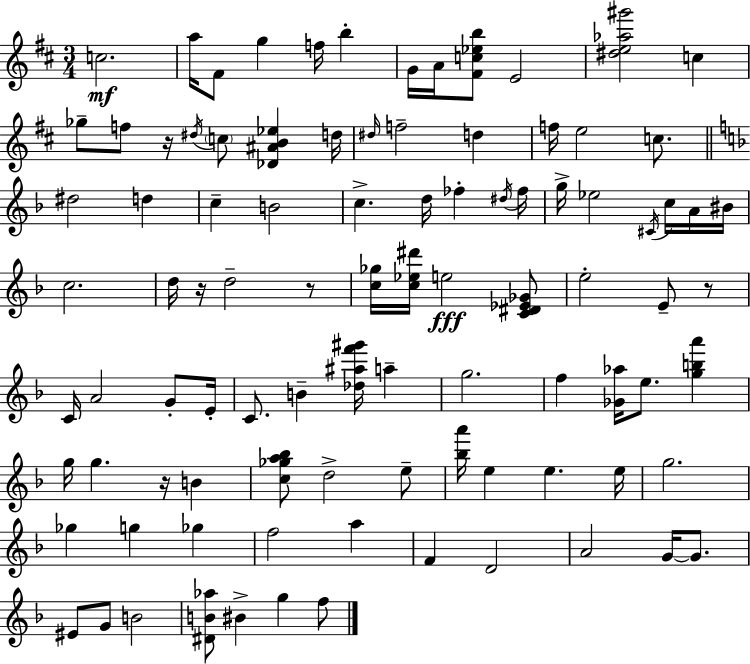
{
  \clef treble
  \numericTimeSignature
  \time 3/4
  \key d \major
  c''2.\mf | a''16 fis'8 g''4 f''16 b''4-. | g'16 a'16 <fis' c'' ees'' b''>8 e'2 | <dis'' e'' aes'' gis'''>2 c''4 | \break ges''8-- f''8 r16 \acciaccatura { dis''16 } \parenthesize c''8 <des' ais' b' ees''>4 d''16 | \grace { dis''16 } f''2-- d''4 | f''16 e''2 c''8. | \bar "||" \break \key d \minor dis''2 d''4 | c''4-- b'2 | c''4.-> d''16 fes''4-. \acciaccatura { dis''16 } fes''16 | g''16-> ees''2 \acciaccatura { cis'16 } c''16 a'16 bis'16 | \break c''2. | d''16 r16 d''2-- r8 | <c'' ges''>16 <c'' ees'' dis'''>16 e''2\fff <c' dis' ees' ges'>8 | e''2-. e'8-- r8 | \break c'16 a'2 g'8-. e'16-. | c'8. b'4-- <des'' ais'' f''' gis'''>16 a''4-- | g''2. | f''4 <ges' aes''>16 e''8. <g'' b'' a'''>4 | \break g''16 g''4. r16 b'4 | <c'' ges'' a'' bes''>8 d''2-> e''8-- | <bes'' a'''>16 e''4 e''4. e''16 | g''2. | \break ges''4 g''4 ges''4 | f''2 a''4 | f'4 d'2 | a'2 g'16~ g'8. | \break eis'8 g'8 b'2 | <dis' b' aes''>8 bis'4-> g''4 f''8 | \bar "|."
}